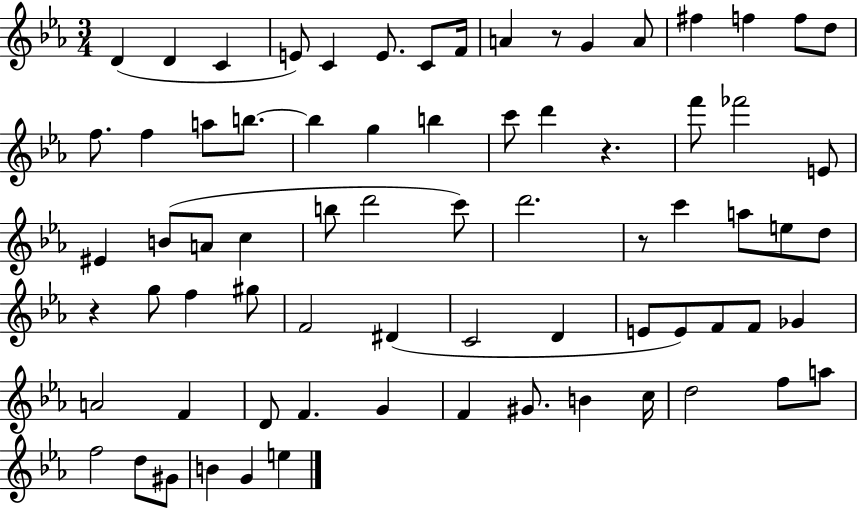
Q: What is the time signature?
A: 3/4